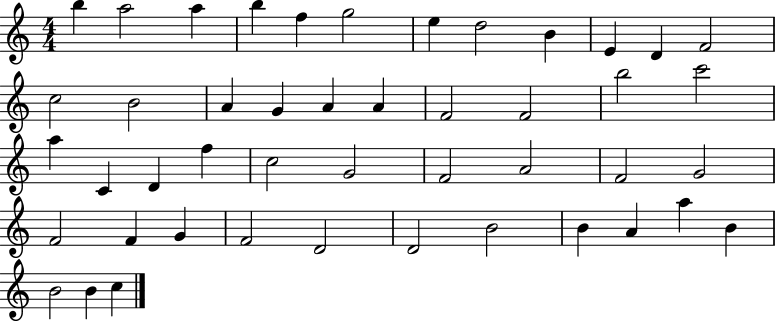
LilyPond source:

{
  \clef treble
  \numericTimeSignature
  \time 4/4
  \key c \major
  b''4 a''2 a''4 | b''4 f''4 g''2 | e''4 d''2 b'4 | e'4 d'4 f'2 | \break c''2 b'2 | a'4 g'4 a'4 a'4 | f'2 f'2 | b''2 c'''2 | \break a''4 c'4 d'4 f''4 | c''2 g'2 | f'2 a'2 | f'2 g'2 | \break f'2 f'4 g'4 | f'2 d'2 | d'2 b'2 | b'4 a'4 a''4 b'4 | \break b'2 b'4 c''4 | \bar "|."
}